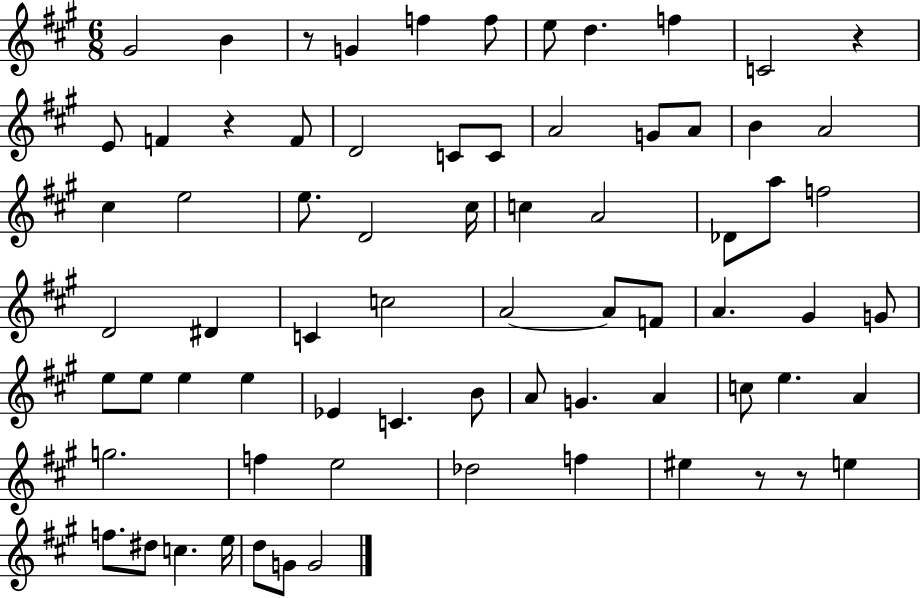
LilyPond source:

{
  \clef treble
  \numericTimeSignature
  \time 6/8
  \key a \major
  gis'2 b'4 | r8 g'4 f''4 f''8 | e''8 d''4. f''4 | c'2 r4 | \break e'8 f'4 r4 f'8 | d'2 c'8 c'8 | a'2 g'8 a'8 | b'4 a'2 | \break cis''4 e''2 | e''8. d'2 cis''16 | c''4 a'2 | des'8 a''8 f''2 | \break d'2 dis'4 | c'4 c''2 | a'2~ a'8 f'8 | a'4. gis'4 g'8 | \break e''8 e''8 e''4 e''4 | ees'4 c'4. b'8 | a'8 g'4. a'4 | c''8 e''4. a'4 | \break g''2. | f''4 e''2 | des''2 f''4 | eis''4 r8 r8 e''4 | \break f''8. dis''8 c''4. e''16 | d''8 g'8 g'2 | \bar "|."
}